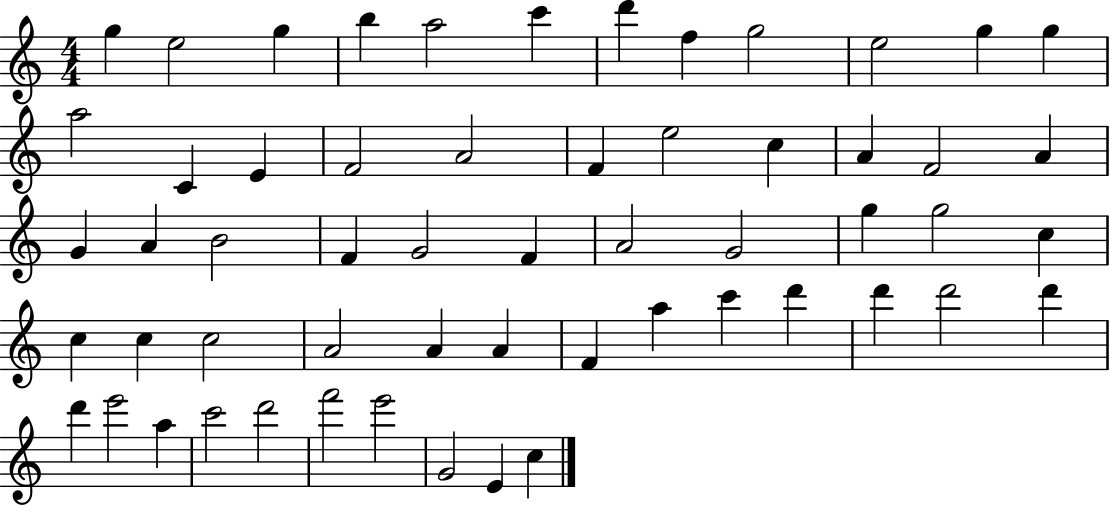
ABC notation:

X:1
T:
M:4/4
L:1/8
K:C
g2 e4 g2 | b2 a4 c'2 | d'2 f2 g4 | e4 g2 g2 |
a4 C2 E2 | F4 A4 | F2 e4 c2 | A2 F4 A2 |
G2 A2 B4 | F2 G4 F2 | A4 G4 | g2 g4 c2 |
c2 c2 c4 | A4 A2 A2 | F2 a2 c'2 d'2 | d'2 d'4 d'2 |
d'2 e'4 a2 | c'4 d'4 | f'4 e'4 | G4 E2 c2 |]